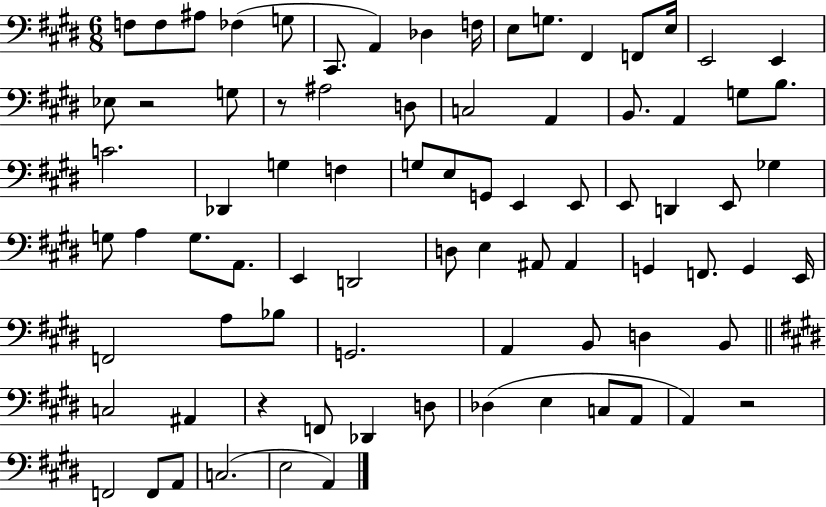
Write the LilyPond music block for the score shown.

{
  \clef bass
  \numericTimeSignature
  \time 6/8
  \key e \major
  f8 f8 ais8 fes4( g8 | cis,8. a,4) des4 f16 | e8 g8. fis,4 f,8 e16 | e,2 e,4 | \break ees8 r2 g8 | r8 ais2 d8 | c2 a,4 | b,8. a,4 g8 b8. | \break c'2. | des,4 g4 f4 | g8 e8 g,8 e,4 e,8 | e,8 d,4 e,8 ges4 | \break g8 a4 g8. a,8. | e,4 d,2 | d8 e4 ais,8 ais,4 | g,4 f,8. g,4 e,16 | \break f,2 a8 bes8 | g,2. | a,4 b,8 d4 b,8 | \bar "||" \break \key e \major c2 ais,4 | r4 f,8 des,4 d8 | des4( e4 c8 a,8 | a,4) r2 | \break f,2 f,8 a,8 | c2.( | e2 a,4) | \bar "|."
}